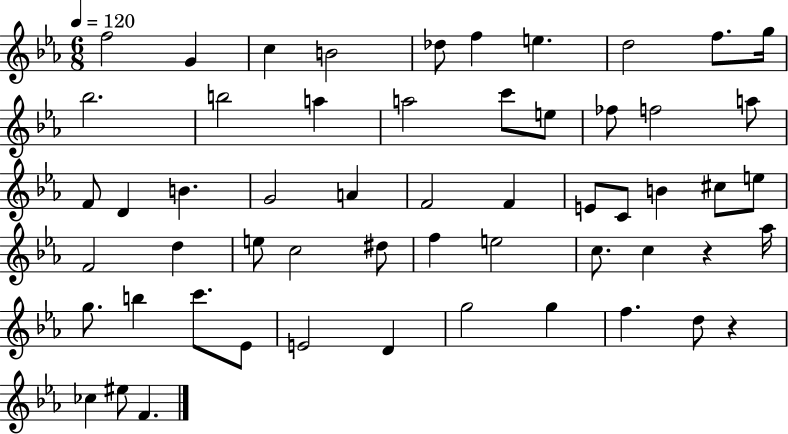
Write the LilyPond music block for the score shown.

{
  \clef treble
  \numericTimeSignature
  \time 6/8
  \key ees \major
  \tempo 4 = 120
  f''2 g'4 | c''4 b'2 | des''8 f''4 e''4. | d''2 f''8. g''16 | \break bes''2. | b''2 a''4 | a''2 c'''8 e''8 | fes''8 f''2 a''8 | \break f'8 d'4 b'4. | g'2 a'4 | f'2 f'4 | e'8 c'8 b'4 cis''8 e''8 | \break f'2 d''4 | e''8 c''2 dis''8 | f''4 e''2 | c''8. c''4 r4 aes''16 | \break g''8. b''4 c'''8. ees'8 | e'2 d'4 | g''2 g''4 | f''4. d''8 r4 | \break ces''4 eis''8 f'4. | \bar "|."
}